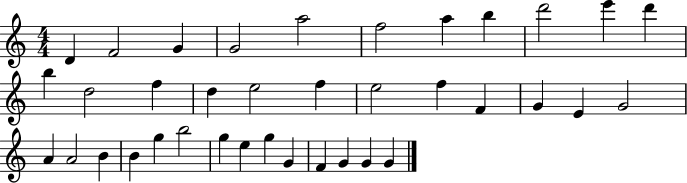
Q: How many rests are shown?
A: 0